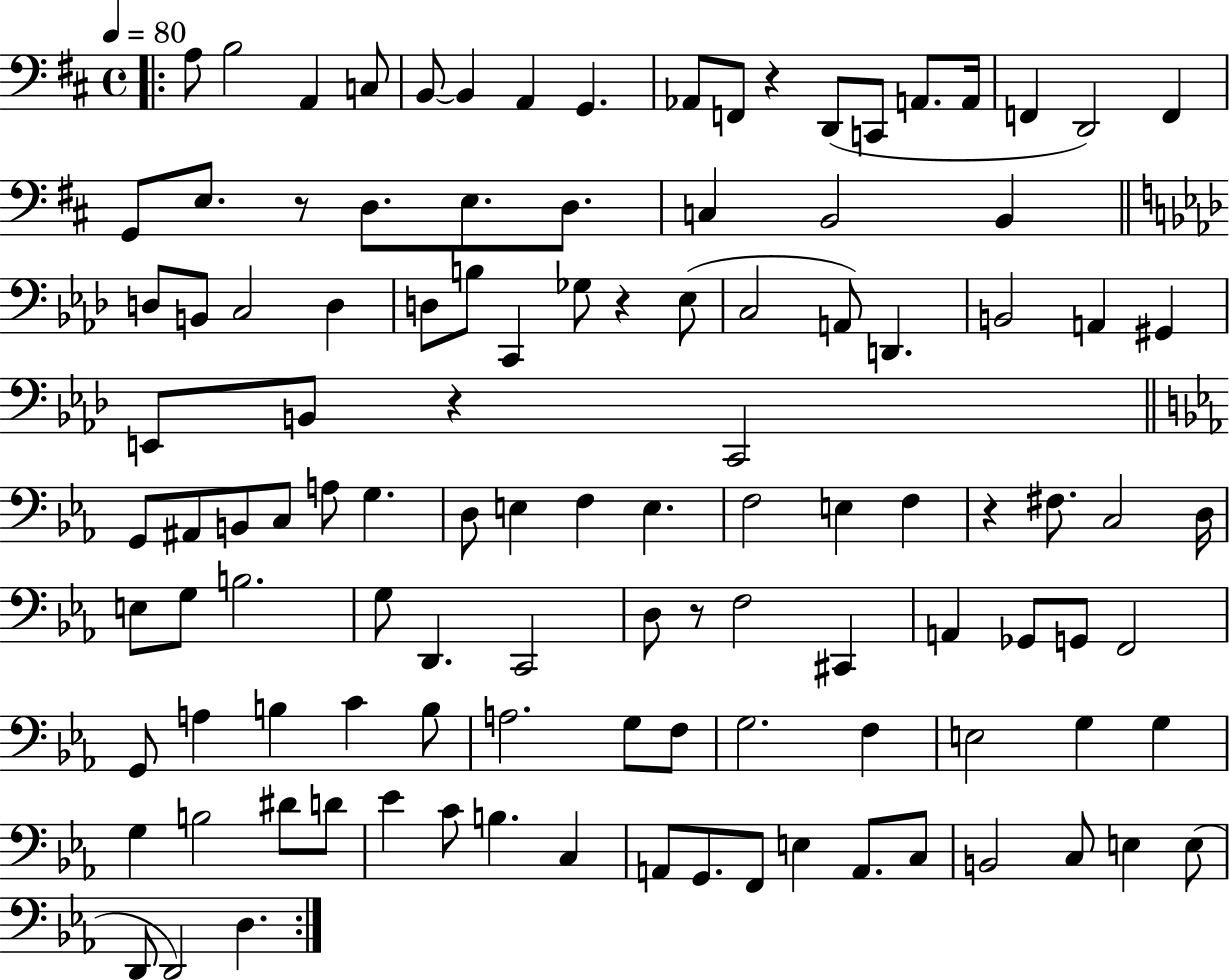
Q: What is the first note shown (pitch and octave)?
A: A3